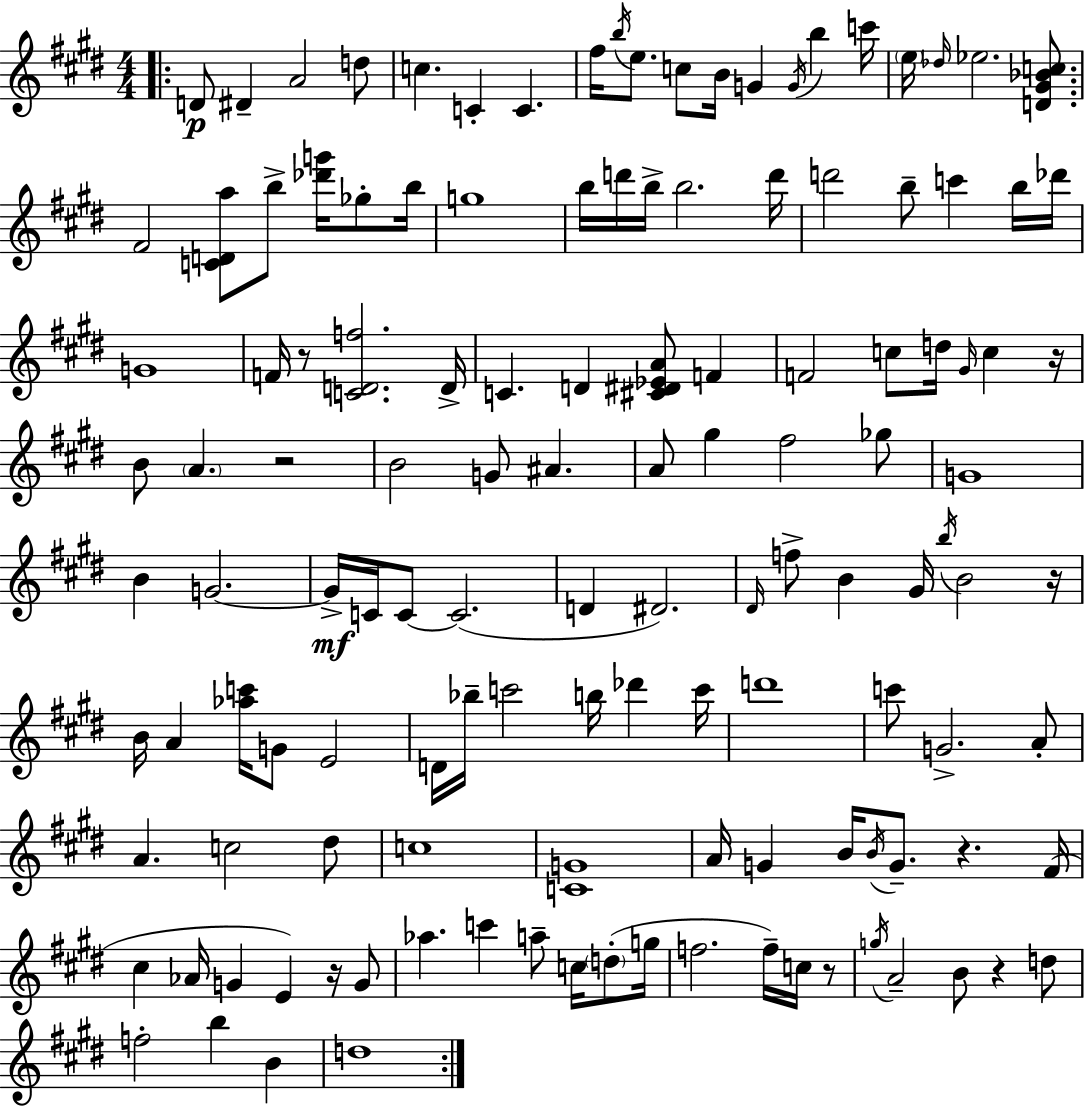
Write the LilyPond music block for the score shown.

{
  \clef treble
  \numericTimeSignature
  \time 4/4
  \key e \major
  \repeat volta 2 { \bar ".|:" d'8\p dis'4-- a'2 d''8 | c''4. c'4-. c'4. | fis''16 \acciaccatura { b''16 } e''8. c''8 b'16 g'4 \acciaccatura { g'16 } b''4 c'''16 | \parenthesize e''16 \grace { des''16 } ees''2. <d' gis' bes' c''>8. | \break fis'2 <c' d' a''>8 b''8-> <des''' g'''>16 ges''8-. b''16 | g''1 | b''16 d'''16 b''16-> b''2. d'''16 | d'''2 b''8-- c'''4 b''16 des'''16 | \break g'1 | f'16 r8 <c' d' f''>2. d'16-> | c'4. d'4 <cis' dis' ees' a'>8 f'4 | f'2 c''8 d''16 \grace { gis'16 } c''4 r16 | \break b'8 \parenthesize a'4. r2 | b'2 g'8 ais'4. | a'8 gis''4 fis''2 ges''8 | g'1 | \break b'4 g'2.~ | g'16->\mf c'16 c'8~ c'2.( | d'4 dis'2.) | \grace { dis'16 } f''8-> b'4 gis'16 \acciaccatura { b''16 } b'2 r16 | \break b'16 a'4 <aes'' c'''>16 g'8 e'2 | d'16 bes''16-- c'''2 b''16 des'''4 c'''16 | d'''1 | c'''8 g'2.-> a'8-. | \break a'4. c''2 dis''8 | c''1 | <c' g'>1 | a'16 g'4 b'16 \acciaccatura { b'16 } g'8.-- r4. fis'16( | \break cis''4 aes'16 g'4 e'4) r16 g'8 | aes''4. c'''4 a''8-- c''16 \parenthesize d''8-.( g''16 | f''2. f''16--) c''16 r8 | \acciaccatura { g''16 } a'2-- b'8 r4 d''8 | \break f''2-. b''4 b'4 | d''1 | }
}